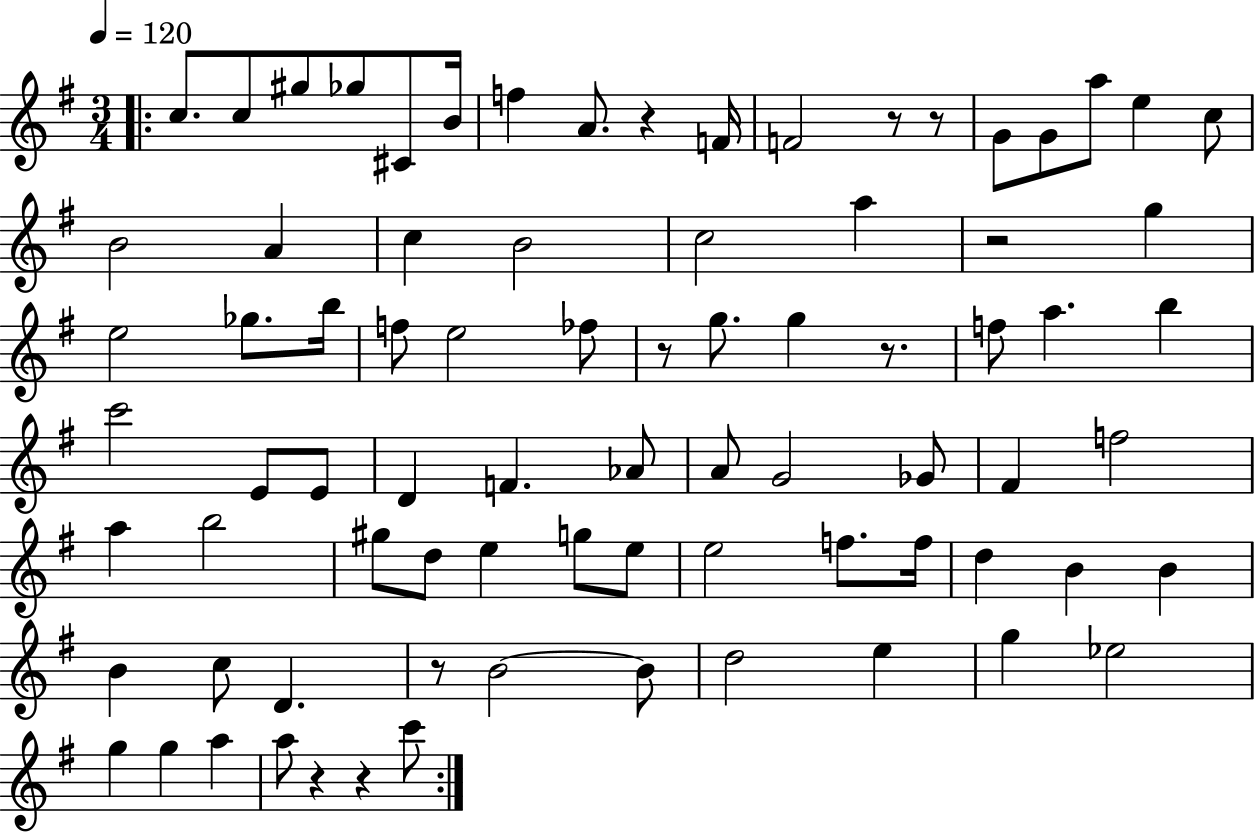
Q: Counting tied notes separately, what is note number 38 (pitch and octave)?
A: F4